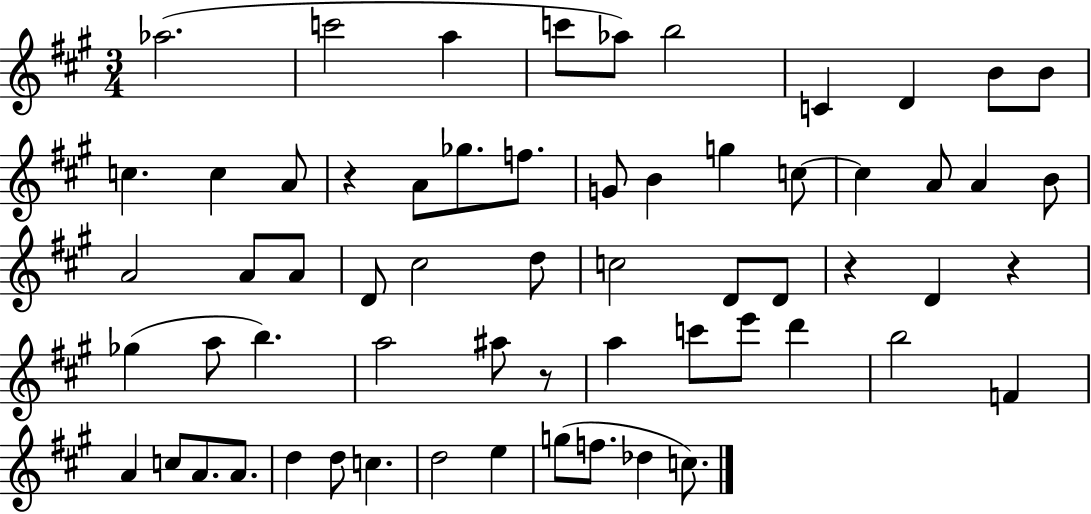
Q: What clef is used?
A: treble